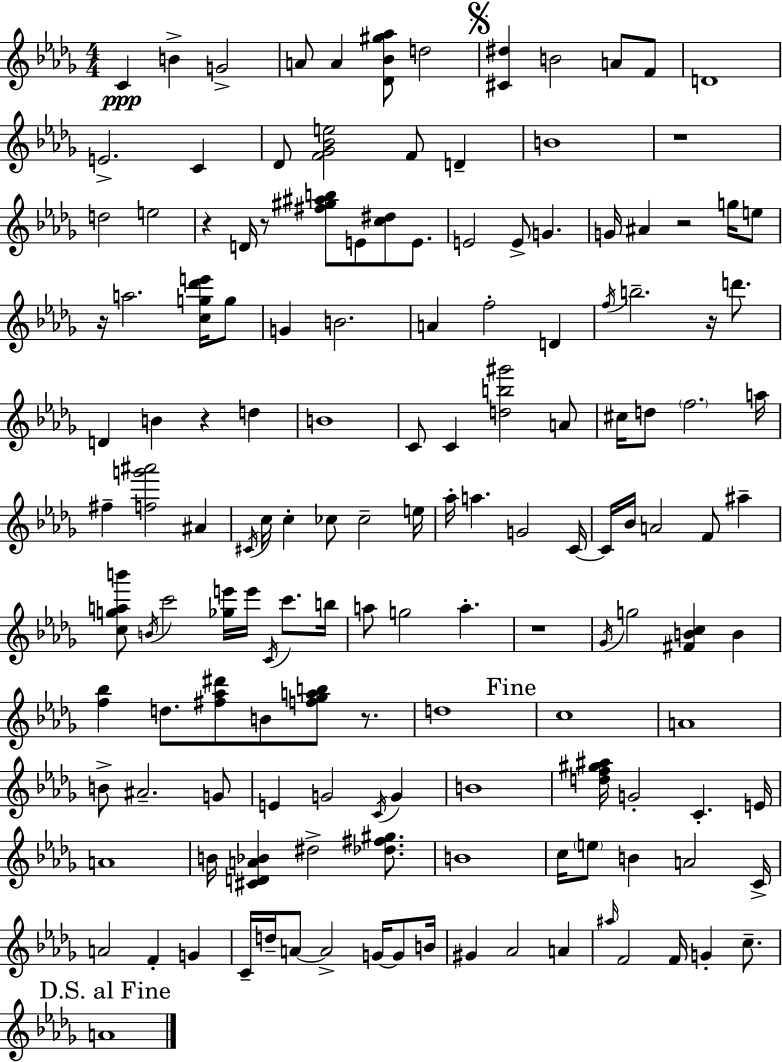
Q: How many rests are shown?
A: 9